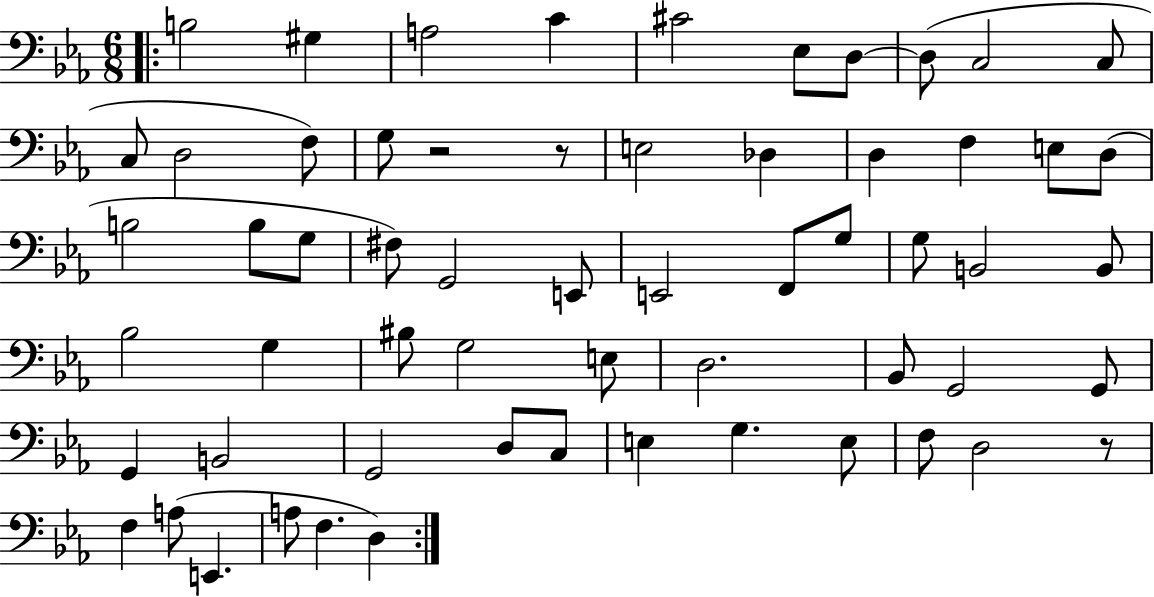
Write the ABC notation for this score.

X:1
T:
M:6/8
L:1/8
K:Eb clef=bass
|: =B,4 ^G,2 | =A,4 C2 | ^C4 E, D,- | (D, C,4 C, |
C, D,4 F,) | G, z4 z | =E,4 _D,2 | D,2 F,2 =E, (D, |
=B,4 =B, G, | ^F,) G,,4 =E,, | =E,,4 F,, G, | G, =B,,4 =B,, |
B,4 G,2 | ^B, G,4 =E, | D,6 | B,, G,,4 G,, |
G,,2 =B,,4 | G,,4 D, C, | =E,2 G,3 =E, | F, D,4 z |
F,2 (=A, =E,,3 | =A, F,3 D,2) :|